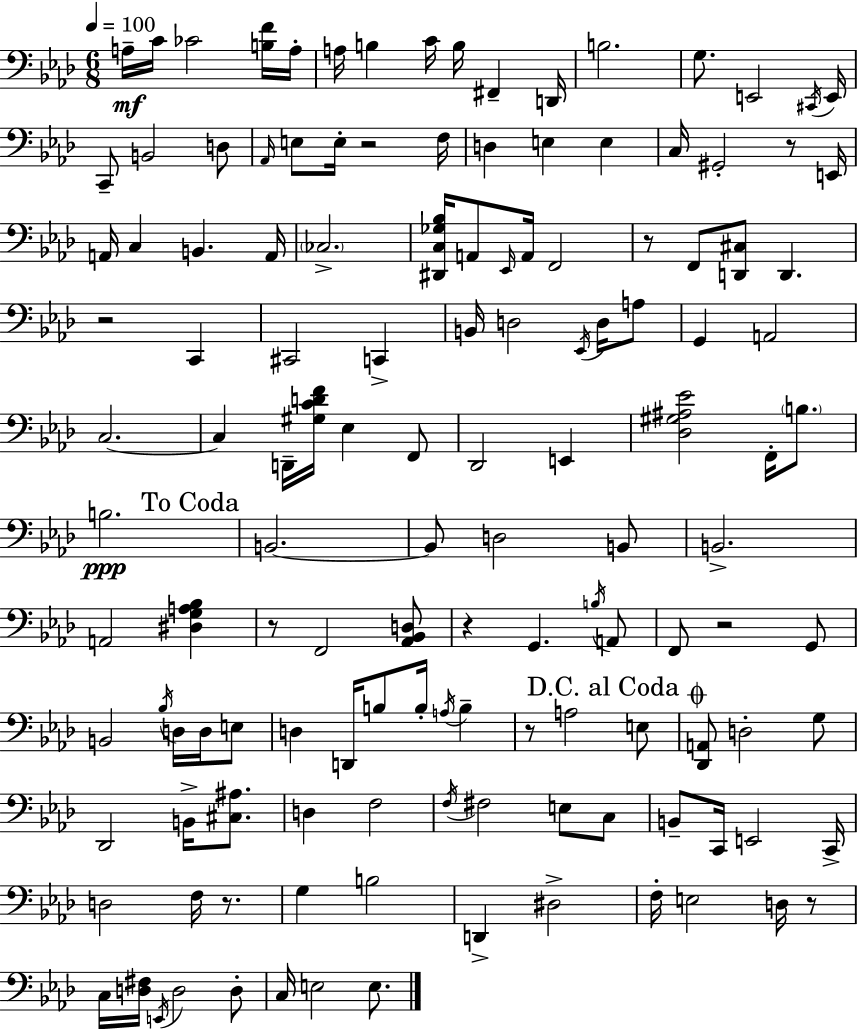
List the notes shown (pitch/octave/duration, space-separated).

A3/s C4/s Cb4/h [B3,F4]/s A3/s A3/s B3/q C4/s B3/s F#2/q D2/s B3/h. G3/e. E2/h {C#2/s} E2/s C2/e B2/h D3/e {Ab2/s} E3/e E3/s R/h F3/s D3/q E3/q E3/q C3/s G#2/h R/e E2/s A2/s C3/q B2/q. A2/s Cb3/h. [D#2,C3,Gb3,Bb3]/s A2/e {Eb2/s} A2/s F2/h R/e F2/e [D2,C#3]/e D2/q. R/h C2/q C#2/h C2/q B2/s D3/h {Eb2/s} D3/s A3/e G2/q A2/h C3/h. C3/q D2/s [G#3,C4,D4,F4]/s Eb3/q F2/e Db2/h E2/q [Db3,G#3,A#3,Eb4]/h F2/s B3/e. B3/h. B2/h. B2/e D3/h B2/e B2/h. A2/h [D#3,G3,A3,Bb3]/q R/e F2/h [Ab2,Bb2,D3]/e R/q G2/q. {B3/s} A2/e F2/e R/h G2/e B2/h {Bb3/s} D3/s D3/s E3/e D3/q D2/s B3/e B3/s {A3/s} B3/q R/e A3/h E3/e [Db2,A2]/e D3/h G3/e Db2/h B2/s [C#3,A#3]/e. D3/q F3/h {F3/s} F#3/h E3/e C3/e B2/e C2/s E2/h C2/s D3/h F3/s R/e. G3/q B3/h D2/q D#3/h F3/s E3/h D3/s R/e C3/s [D3,F#3]/s {E2/s} D3/h D3/e C3/s E3/h E3/e.